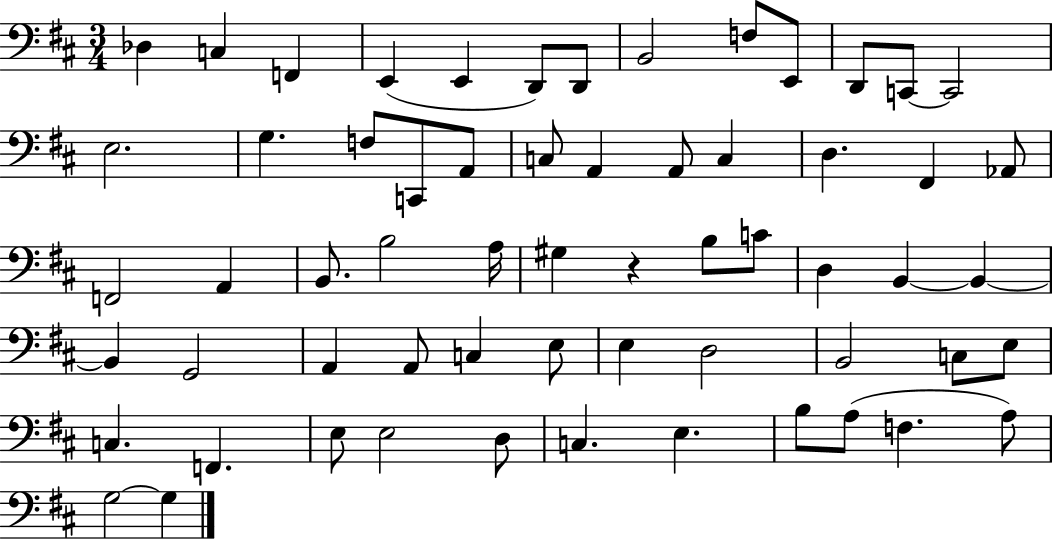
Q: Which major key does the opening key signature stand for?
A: D major